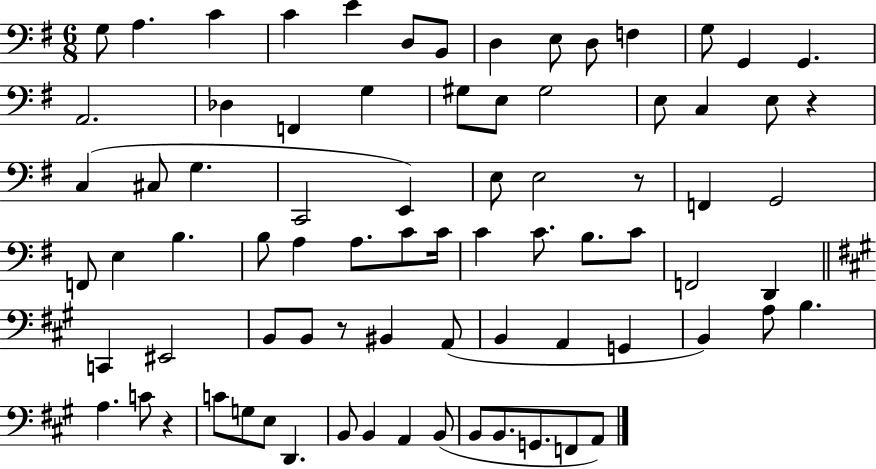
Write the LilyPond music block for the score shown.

{
  \clef bass
  \numericTimeSignature
  \time 6/8
  \key g \major
  g8 a4. c'4 | c'4 e'4 d8 b,8 | d4 e8 d8 f4 | g8 g,4 g,4. | \break a,2. | des4 f,4 g4 | gis8 e8 gis2 | e8 c4 e8 r4 | \break c4( cis8 g4. | c,2 e,4) | e8 e2 r8 | f,4 g,2 | \break f,8 e4 b4. | b8 a4 a8. c'8 c'16 | c'4 c'8. b8. c'8 | f,2 d,4 | \break \bar "||" \break \key a \major c,4 eis,2 | b,8 b,8 r8 bis,4 a,8( | b,4 a,4 g,4 | b,4) a8 b4. | \break a4. c'8 r4 | c'8 g8 e8 d,4. | b,8 b,4 a,4 b,8( | b,8 b,8. g,8. f,8 a,8) | \break \bar "|."
}